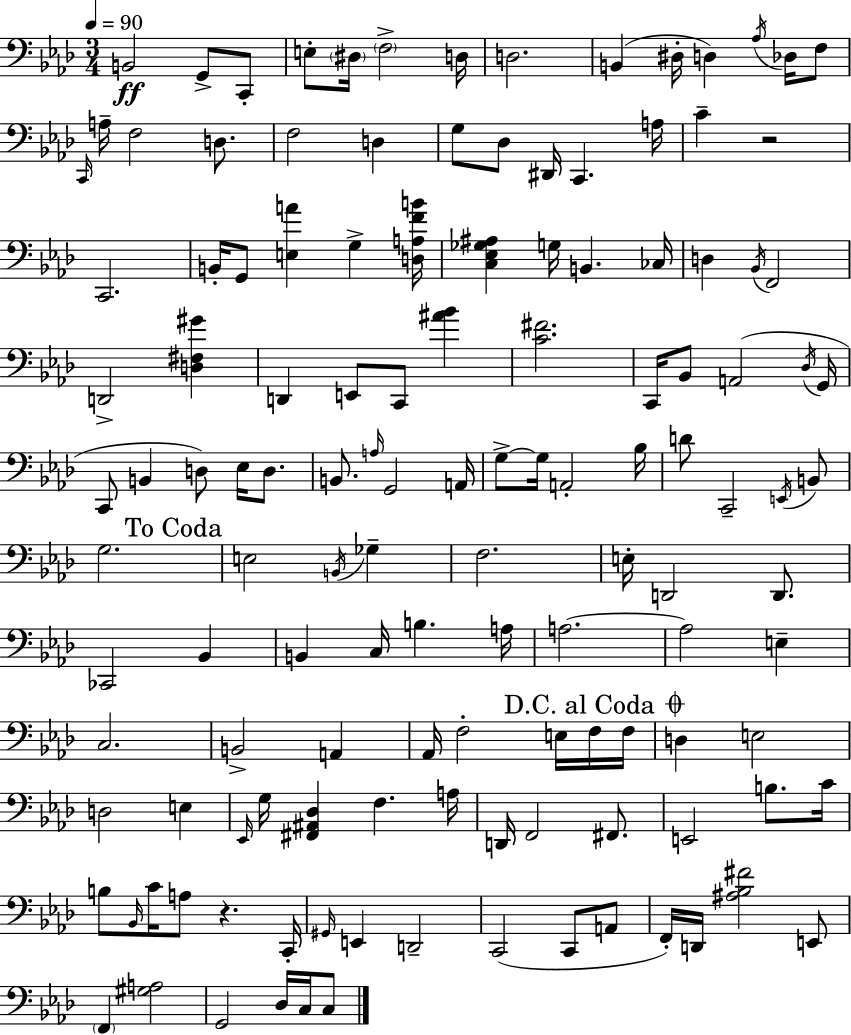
{
  \clef bass
  \numericTimeSignature
  \time 3/4
  \key f \minor
  \tempo 4 = 90
  b,2\ff g,8-> c,8-. | e8-. \parenthesize dis16 \parenthesize f2-> d16 | d2. | b,4( dis16-. d4) \acciaccatura { aes16 } des16 f8 | \break \grace { c,16 } a16-- f2 d8. | f2 d4 | g8 des8 dis,16 c,4. a16 | c'4-- r2 | \break c,2. | b,16-. g,8 <e a'>4 g4-> <d a f' b'>16 | <c ees ges ais>4 g16 b,4. ces16 | d4 \acciaccatura { bes,16 } f,2 | \break d,2-> <d fis gis'>4 | d,4 e,8 c,8 <ais' bes'>4 | <c' fis'>2. | c,16 bes,8 a,2( \acciaccatura { des16 } g,16 | \break c,8 b,4 d8) ees16 d8. | b,8. \grace { a16 } g,2 a,16 | g8->~ g16 a,2-. bes16 | d'8 c,2-- \acciaccatura { e,16 } b,8 | \break g2. | \once \override Score.RehearsalMark.break-visibility = #begin-of-line-invisible \once \override Score.RehearsalMark.self-alignment-X = #RIGHT \mark "To Coda" e2 \acciaccatura { b,16 } ges4-- | f2. | e16-. d,2 d,8. | \break ces,2 bes,4 | b,4 c16 b4. a16 | a2.~ | a2 e4-- | \break c2. | b,2-> a,4 | aes,16 f2-. e16 f16 f16 | \once \override Score.RehearsalMark.break-visibility = #begin-of-line-invisible \once \override Score.RehearsalMark.self-alignment-X = #RIGHT \mark "D.C. al Coda" <>^\markup { \musicglyph "scripts.coda" } d4 e2 | \break d2 e4 | \grace { ees,16 } g16 <fis, ais, des>4 f4. a16 | d,16 f,2 fis,8. | e,2 b8. c'16 | \break b8 \grace { bes,16 } c'16 a8 r4. c,16-. | \grace { gis,16 } e,4 d,2-- | c,2( c,8 a,8 | f,16-.) d,16 <ais bes fis'>2 e,8 | \break \parenthesize f,4 <gis a>2 | g,2 des16 c16 c8 | \bar "|."
}